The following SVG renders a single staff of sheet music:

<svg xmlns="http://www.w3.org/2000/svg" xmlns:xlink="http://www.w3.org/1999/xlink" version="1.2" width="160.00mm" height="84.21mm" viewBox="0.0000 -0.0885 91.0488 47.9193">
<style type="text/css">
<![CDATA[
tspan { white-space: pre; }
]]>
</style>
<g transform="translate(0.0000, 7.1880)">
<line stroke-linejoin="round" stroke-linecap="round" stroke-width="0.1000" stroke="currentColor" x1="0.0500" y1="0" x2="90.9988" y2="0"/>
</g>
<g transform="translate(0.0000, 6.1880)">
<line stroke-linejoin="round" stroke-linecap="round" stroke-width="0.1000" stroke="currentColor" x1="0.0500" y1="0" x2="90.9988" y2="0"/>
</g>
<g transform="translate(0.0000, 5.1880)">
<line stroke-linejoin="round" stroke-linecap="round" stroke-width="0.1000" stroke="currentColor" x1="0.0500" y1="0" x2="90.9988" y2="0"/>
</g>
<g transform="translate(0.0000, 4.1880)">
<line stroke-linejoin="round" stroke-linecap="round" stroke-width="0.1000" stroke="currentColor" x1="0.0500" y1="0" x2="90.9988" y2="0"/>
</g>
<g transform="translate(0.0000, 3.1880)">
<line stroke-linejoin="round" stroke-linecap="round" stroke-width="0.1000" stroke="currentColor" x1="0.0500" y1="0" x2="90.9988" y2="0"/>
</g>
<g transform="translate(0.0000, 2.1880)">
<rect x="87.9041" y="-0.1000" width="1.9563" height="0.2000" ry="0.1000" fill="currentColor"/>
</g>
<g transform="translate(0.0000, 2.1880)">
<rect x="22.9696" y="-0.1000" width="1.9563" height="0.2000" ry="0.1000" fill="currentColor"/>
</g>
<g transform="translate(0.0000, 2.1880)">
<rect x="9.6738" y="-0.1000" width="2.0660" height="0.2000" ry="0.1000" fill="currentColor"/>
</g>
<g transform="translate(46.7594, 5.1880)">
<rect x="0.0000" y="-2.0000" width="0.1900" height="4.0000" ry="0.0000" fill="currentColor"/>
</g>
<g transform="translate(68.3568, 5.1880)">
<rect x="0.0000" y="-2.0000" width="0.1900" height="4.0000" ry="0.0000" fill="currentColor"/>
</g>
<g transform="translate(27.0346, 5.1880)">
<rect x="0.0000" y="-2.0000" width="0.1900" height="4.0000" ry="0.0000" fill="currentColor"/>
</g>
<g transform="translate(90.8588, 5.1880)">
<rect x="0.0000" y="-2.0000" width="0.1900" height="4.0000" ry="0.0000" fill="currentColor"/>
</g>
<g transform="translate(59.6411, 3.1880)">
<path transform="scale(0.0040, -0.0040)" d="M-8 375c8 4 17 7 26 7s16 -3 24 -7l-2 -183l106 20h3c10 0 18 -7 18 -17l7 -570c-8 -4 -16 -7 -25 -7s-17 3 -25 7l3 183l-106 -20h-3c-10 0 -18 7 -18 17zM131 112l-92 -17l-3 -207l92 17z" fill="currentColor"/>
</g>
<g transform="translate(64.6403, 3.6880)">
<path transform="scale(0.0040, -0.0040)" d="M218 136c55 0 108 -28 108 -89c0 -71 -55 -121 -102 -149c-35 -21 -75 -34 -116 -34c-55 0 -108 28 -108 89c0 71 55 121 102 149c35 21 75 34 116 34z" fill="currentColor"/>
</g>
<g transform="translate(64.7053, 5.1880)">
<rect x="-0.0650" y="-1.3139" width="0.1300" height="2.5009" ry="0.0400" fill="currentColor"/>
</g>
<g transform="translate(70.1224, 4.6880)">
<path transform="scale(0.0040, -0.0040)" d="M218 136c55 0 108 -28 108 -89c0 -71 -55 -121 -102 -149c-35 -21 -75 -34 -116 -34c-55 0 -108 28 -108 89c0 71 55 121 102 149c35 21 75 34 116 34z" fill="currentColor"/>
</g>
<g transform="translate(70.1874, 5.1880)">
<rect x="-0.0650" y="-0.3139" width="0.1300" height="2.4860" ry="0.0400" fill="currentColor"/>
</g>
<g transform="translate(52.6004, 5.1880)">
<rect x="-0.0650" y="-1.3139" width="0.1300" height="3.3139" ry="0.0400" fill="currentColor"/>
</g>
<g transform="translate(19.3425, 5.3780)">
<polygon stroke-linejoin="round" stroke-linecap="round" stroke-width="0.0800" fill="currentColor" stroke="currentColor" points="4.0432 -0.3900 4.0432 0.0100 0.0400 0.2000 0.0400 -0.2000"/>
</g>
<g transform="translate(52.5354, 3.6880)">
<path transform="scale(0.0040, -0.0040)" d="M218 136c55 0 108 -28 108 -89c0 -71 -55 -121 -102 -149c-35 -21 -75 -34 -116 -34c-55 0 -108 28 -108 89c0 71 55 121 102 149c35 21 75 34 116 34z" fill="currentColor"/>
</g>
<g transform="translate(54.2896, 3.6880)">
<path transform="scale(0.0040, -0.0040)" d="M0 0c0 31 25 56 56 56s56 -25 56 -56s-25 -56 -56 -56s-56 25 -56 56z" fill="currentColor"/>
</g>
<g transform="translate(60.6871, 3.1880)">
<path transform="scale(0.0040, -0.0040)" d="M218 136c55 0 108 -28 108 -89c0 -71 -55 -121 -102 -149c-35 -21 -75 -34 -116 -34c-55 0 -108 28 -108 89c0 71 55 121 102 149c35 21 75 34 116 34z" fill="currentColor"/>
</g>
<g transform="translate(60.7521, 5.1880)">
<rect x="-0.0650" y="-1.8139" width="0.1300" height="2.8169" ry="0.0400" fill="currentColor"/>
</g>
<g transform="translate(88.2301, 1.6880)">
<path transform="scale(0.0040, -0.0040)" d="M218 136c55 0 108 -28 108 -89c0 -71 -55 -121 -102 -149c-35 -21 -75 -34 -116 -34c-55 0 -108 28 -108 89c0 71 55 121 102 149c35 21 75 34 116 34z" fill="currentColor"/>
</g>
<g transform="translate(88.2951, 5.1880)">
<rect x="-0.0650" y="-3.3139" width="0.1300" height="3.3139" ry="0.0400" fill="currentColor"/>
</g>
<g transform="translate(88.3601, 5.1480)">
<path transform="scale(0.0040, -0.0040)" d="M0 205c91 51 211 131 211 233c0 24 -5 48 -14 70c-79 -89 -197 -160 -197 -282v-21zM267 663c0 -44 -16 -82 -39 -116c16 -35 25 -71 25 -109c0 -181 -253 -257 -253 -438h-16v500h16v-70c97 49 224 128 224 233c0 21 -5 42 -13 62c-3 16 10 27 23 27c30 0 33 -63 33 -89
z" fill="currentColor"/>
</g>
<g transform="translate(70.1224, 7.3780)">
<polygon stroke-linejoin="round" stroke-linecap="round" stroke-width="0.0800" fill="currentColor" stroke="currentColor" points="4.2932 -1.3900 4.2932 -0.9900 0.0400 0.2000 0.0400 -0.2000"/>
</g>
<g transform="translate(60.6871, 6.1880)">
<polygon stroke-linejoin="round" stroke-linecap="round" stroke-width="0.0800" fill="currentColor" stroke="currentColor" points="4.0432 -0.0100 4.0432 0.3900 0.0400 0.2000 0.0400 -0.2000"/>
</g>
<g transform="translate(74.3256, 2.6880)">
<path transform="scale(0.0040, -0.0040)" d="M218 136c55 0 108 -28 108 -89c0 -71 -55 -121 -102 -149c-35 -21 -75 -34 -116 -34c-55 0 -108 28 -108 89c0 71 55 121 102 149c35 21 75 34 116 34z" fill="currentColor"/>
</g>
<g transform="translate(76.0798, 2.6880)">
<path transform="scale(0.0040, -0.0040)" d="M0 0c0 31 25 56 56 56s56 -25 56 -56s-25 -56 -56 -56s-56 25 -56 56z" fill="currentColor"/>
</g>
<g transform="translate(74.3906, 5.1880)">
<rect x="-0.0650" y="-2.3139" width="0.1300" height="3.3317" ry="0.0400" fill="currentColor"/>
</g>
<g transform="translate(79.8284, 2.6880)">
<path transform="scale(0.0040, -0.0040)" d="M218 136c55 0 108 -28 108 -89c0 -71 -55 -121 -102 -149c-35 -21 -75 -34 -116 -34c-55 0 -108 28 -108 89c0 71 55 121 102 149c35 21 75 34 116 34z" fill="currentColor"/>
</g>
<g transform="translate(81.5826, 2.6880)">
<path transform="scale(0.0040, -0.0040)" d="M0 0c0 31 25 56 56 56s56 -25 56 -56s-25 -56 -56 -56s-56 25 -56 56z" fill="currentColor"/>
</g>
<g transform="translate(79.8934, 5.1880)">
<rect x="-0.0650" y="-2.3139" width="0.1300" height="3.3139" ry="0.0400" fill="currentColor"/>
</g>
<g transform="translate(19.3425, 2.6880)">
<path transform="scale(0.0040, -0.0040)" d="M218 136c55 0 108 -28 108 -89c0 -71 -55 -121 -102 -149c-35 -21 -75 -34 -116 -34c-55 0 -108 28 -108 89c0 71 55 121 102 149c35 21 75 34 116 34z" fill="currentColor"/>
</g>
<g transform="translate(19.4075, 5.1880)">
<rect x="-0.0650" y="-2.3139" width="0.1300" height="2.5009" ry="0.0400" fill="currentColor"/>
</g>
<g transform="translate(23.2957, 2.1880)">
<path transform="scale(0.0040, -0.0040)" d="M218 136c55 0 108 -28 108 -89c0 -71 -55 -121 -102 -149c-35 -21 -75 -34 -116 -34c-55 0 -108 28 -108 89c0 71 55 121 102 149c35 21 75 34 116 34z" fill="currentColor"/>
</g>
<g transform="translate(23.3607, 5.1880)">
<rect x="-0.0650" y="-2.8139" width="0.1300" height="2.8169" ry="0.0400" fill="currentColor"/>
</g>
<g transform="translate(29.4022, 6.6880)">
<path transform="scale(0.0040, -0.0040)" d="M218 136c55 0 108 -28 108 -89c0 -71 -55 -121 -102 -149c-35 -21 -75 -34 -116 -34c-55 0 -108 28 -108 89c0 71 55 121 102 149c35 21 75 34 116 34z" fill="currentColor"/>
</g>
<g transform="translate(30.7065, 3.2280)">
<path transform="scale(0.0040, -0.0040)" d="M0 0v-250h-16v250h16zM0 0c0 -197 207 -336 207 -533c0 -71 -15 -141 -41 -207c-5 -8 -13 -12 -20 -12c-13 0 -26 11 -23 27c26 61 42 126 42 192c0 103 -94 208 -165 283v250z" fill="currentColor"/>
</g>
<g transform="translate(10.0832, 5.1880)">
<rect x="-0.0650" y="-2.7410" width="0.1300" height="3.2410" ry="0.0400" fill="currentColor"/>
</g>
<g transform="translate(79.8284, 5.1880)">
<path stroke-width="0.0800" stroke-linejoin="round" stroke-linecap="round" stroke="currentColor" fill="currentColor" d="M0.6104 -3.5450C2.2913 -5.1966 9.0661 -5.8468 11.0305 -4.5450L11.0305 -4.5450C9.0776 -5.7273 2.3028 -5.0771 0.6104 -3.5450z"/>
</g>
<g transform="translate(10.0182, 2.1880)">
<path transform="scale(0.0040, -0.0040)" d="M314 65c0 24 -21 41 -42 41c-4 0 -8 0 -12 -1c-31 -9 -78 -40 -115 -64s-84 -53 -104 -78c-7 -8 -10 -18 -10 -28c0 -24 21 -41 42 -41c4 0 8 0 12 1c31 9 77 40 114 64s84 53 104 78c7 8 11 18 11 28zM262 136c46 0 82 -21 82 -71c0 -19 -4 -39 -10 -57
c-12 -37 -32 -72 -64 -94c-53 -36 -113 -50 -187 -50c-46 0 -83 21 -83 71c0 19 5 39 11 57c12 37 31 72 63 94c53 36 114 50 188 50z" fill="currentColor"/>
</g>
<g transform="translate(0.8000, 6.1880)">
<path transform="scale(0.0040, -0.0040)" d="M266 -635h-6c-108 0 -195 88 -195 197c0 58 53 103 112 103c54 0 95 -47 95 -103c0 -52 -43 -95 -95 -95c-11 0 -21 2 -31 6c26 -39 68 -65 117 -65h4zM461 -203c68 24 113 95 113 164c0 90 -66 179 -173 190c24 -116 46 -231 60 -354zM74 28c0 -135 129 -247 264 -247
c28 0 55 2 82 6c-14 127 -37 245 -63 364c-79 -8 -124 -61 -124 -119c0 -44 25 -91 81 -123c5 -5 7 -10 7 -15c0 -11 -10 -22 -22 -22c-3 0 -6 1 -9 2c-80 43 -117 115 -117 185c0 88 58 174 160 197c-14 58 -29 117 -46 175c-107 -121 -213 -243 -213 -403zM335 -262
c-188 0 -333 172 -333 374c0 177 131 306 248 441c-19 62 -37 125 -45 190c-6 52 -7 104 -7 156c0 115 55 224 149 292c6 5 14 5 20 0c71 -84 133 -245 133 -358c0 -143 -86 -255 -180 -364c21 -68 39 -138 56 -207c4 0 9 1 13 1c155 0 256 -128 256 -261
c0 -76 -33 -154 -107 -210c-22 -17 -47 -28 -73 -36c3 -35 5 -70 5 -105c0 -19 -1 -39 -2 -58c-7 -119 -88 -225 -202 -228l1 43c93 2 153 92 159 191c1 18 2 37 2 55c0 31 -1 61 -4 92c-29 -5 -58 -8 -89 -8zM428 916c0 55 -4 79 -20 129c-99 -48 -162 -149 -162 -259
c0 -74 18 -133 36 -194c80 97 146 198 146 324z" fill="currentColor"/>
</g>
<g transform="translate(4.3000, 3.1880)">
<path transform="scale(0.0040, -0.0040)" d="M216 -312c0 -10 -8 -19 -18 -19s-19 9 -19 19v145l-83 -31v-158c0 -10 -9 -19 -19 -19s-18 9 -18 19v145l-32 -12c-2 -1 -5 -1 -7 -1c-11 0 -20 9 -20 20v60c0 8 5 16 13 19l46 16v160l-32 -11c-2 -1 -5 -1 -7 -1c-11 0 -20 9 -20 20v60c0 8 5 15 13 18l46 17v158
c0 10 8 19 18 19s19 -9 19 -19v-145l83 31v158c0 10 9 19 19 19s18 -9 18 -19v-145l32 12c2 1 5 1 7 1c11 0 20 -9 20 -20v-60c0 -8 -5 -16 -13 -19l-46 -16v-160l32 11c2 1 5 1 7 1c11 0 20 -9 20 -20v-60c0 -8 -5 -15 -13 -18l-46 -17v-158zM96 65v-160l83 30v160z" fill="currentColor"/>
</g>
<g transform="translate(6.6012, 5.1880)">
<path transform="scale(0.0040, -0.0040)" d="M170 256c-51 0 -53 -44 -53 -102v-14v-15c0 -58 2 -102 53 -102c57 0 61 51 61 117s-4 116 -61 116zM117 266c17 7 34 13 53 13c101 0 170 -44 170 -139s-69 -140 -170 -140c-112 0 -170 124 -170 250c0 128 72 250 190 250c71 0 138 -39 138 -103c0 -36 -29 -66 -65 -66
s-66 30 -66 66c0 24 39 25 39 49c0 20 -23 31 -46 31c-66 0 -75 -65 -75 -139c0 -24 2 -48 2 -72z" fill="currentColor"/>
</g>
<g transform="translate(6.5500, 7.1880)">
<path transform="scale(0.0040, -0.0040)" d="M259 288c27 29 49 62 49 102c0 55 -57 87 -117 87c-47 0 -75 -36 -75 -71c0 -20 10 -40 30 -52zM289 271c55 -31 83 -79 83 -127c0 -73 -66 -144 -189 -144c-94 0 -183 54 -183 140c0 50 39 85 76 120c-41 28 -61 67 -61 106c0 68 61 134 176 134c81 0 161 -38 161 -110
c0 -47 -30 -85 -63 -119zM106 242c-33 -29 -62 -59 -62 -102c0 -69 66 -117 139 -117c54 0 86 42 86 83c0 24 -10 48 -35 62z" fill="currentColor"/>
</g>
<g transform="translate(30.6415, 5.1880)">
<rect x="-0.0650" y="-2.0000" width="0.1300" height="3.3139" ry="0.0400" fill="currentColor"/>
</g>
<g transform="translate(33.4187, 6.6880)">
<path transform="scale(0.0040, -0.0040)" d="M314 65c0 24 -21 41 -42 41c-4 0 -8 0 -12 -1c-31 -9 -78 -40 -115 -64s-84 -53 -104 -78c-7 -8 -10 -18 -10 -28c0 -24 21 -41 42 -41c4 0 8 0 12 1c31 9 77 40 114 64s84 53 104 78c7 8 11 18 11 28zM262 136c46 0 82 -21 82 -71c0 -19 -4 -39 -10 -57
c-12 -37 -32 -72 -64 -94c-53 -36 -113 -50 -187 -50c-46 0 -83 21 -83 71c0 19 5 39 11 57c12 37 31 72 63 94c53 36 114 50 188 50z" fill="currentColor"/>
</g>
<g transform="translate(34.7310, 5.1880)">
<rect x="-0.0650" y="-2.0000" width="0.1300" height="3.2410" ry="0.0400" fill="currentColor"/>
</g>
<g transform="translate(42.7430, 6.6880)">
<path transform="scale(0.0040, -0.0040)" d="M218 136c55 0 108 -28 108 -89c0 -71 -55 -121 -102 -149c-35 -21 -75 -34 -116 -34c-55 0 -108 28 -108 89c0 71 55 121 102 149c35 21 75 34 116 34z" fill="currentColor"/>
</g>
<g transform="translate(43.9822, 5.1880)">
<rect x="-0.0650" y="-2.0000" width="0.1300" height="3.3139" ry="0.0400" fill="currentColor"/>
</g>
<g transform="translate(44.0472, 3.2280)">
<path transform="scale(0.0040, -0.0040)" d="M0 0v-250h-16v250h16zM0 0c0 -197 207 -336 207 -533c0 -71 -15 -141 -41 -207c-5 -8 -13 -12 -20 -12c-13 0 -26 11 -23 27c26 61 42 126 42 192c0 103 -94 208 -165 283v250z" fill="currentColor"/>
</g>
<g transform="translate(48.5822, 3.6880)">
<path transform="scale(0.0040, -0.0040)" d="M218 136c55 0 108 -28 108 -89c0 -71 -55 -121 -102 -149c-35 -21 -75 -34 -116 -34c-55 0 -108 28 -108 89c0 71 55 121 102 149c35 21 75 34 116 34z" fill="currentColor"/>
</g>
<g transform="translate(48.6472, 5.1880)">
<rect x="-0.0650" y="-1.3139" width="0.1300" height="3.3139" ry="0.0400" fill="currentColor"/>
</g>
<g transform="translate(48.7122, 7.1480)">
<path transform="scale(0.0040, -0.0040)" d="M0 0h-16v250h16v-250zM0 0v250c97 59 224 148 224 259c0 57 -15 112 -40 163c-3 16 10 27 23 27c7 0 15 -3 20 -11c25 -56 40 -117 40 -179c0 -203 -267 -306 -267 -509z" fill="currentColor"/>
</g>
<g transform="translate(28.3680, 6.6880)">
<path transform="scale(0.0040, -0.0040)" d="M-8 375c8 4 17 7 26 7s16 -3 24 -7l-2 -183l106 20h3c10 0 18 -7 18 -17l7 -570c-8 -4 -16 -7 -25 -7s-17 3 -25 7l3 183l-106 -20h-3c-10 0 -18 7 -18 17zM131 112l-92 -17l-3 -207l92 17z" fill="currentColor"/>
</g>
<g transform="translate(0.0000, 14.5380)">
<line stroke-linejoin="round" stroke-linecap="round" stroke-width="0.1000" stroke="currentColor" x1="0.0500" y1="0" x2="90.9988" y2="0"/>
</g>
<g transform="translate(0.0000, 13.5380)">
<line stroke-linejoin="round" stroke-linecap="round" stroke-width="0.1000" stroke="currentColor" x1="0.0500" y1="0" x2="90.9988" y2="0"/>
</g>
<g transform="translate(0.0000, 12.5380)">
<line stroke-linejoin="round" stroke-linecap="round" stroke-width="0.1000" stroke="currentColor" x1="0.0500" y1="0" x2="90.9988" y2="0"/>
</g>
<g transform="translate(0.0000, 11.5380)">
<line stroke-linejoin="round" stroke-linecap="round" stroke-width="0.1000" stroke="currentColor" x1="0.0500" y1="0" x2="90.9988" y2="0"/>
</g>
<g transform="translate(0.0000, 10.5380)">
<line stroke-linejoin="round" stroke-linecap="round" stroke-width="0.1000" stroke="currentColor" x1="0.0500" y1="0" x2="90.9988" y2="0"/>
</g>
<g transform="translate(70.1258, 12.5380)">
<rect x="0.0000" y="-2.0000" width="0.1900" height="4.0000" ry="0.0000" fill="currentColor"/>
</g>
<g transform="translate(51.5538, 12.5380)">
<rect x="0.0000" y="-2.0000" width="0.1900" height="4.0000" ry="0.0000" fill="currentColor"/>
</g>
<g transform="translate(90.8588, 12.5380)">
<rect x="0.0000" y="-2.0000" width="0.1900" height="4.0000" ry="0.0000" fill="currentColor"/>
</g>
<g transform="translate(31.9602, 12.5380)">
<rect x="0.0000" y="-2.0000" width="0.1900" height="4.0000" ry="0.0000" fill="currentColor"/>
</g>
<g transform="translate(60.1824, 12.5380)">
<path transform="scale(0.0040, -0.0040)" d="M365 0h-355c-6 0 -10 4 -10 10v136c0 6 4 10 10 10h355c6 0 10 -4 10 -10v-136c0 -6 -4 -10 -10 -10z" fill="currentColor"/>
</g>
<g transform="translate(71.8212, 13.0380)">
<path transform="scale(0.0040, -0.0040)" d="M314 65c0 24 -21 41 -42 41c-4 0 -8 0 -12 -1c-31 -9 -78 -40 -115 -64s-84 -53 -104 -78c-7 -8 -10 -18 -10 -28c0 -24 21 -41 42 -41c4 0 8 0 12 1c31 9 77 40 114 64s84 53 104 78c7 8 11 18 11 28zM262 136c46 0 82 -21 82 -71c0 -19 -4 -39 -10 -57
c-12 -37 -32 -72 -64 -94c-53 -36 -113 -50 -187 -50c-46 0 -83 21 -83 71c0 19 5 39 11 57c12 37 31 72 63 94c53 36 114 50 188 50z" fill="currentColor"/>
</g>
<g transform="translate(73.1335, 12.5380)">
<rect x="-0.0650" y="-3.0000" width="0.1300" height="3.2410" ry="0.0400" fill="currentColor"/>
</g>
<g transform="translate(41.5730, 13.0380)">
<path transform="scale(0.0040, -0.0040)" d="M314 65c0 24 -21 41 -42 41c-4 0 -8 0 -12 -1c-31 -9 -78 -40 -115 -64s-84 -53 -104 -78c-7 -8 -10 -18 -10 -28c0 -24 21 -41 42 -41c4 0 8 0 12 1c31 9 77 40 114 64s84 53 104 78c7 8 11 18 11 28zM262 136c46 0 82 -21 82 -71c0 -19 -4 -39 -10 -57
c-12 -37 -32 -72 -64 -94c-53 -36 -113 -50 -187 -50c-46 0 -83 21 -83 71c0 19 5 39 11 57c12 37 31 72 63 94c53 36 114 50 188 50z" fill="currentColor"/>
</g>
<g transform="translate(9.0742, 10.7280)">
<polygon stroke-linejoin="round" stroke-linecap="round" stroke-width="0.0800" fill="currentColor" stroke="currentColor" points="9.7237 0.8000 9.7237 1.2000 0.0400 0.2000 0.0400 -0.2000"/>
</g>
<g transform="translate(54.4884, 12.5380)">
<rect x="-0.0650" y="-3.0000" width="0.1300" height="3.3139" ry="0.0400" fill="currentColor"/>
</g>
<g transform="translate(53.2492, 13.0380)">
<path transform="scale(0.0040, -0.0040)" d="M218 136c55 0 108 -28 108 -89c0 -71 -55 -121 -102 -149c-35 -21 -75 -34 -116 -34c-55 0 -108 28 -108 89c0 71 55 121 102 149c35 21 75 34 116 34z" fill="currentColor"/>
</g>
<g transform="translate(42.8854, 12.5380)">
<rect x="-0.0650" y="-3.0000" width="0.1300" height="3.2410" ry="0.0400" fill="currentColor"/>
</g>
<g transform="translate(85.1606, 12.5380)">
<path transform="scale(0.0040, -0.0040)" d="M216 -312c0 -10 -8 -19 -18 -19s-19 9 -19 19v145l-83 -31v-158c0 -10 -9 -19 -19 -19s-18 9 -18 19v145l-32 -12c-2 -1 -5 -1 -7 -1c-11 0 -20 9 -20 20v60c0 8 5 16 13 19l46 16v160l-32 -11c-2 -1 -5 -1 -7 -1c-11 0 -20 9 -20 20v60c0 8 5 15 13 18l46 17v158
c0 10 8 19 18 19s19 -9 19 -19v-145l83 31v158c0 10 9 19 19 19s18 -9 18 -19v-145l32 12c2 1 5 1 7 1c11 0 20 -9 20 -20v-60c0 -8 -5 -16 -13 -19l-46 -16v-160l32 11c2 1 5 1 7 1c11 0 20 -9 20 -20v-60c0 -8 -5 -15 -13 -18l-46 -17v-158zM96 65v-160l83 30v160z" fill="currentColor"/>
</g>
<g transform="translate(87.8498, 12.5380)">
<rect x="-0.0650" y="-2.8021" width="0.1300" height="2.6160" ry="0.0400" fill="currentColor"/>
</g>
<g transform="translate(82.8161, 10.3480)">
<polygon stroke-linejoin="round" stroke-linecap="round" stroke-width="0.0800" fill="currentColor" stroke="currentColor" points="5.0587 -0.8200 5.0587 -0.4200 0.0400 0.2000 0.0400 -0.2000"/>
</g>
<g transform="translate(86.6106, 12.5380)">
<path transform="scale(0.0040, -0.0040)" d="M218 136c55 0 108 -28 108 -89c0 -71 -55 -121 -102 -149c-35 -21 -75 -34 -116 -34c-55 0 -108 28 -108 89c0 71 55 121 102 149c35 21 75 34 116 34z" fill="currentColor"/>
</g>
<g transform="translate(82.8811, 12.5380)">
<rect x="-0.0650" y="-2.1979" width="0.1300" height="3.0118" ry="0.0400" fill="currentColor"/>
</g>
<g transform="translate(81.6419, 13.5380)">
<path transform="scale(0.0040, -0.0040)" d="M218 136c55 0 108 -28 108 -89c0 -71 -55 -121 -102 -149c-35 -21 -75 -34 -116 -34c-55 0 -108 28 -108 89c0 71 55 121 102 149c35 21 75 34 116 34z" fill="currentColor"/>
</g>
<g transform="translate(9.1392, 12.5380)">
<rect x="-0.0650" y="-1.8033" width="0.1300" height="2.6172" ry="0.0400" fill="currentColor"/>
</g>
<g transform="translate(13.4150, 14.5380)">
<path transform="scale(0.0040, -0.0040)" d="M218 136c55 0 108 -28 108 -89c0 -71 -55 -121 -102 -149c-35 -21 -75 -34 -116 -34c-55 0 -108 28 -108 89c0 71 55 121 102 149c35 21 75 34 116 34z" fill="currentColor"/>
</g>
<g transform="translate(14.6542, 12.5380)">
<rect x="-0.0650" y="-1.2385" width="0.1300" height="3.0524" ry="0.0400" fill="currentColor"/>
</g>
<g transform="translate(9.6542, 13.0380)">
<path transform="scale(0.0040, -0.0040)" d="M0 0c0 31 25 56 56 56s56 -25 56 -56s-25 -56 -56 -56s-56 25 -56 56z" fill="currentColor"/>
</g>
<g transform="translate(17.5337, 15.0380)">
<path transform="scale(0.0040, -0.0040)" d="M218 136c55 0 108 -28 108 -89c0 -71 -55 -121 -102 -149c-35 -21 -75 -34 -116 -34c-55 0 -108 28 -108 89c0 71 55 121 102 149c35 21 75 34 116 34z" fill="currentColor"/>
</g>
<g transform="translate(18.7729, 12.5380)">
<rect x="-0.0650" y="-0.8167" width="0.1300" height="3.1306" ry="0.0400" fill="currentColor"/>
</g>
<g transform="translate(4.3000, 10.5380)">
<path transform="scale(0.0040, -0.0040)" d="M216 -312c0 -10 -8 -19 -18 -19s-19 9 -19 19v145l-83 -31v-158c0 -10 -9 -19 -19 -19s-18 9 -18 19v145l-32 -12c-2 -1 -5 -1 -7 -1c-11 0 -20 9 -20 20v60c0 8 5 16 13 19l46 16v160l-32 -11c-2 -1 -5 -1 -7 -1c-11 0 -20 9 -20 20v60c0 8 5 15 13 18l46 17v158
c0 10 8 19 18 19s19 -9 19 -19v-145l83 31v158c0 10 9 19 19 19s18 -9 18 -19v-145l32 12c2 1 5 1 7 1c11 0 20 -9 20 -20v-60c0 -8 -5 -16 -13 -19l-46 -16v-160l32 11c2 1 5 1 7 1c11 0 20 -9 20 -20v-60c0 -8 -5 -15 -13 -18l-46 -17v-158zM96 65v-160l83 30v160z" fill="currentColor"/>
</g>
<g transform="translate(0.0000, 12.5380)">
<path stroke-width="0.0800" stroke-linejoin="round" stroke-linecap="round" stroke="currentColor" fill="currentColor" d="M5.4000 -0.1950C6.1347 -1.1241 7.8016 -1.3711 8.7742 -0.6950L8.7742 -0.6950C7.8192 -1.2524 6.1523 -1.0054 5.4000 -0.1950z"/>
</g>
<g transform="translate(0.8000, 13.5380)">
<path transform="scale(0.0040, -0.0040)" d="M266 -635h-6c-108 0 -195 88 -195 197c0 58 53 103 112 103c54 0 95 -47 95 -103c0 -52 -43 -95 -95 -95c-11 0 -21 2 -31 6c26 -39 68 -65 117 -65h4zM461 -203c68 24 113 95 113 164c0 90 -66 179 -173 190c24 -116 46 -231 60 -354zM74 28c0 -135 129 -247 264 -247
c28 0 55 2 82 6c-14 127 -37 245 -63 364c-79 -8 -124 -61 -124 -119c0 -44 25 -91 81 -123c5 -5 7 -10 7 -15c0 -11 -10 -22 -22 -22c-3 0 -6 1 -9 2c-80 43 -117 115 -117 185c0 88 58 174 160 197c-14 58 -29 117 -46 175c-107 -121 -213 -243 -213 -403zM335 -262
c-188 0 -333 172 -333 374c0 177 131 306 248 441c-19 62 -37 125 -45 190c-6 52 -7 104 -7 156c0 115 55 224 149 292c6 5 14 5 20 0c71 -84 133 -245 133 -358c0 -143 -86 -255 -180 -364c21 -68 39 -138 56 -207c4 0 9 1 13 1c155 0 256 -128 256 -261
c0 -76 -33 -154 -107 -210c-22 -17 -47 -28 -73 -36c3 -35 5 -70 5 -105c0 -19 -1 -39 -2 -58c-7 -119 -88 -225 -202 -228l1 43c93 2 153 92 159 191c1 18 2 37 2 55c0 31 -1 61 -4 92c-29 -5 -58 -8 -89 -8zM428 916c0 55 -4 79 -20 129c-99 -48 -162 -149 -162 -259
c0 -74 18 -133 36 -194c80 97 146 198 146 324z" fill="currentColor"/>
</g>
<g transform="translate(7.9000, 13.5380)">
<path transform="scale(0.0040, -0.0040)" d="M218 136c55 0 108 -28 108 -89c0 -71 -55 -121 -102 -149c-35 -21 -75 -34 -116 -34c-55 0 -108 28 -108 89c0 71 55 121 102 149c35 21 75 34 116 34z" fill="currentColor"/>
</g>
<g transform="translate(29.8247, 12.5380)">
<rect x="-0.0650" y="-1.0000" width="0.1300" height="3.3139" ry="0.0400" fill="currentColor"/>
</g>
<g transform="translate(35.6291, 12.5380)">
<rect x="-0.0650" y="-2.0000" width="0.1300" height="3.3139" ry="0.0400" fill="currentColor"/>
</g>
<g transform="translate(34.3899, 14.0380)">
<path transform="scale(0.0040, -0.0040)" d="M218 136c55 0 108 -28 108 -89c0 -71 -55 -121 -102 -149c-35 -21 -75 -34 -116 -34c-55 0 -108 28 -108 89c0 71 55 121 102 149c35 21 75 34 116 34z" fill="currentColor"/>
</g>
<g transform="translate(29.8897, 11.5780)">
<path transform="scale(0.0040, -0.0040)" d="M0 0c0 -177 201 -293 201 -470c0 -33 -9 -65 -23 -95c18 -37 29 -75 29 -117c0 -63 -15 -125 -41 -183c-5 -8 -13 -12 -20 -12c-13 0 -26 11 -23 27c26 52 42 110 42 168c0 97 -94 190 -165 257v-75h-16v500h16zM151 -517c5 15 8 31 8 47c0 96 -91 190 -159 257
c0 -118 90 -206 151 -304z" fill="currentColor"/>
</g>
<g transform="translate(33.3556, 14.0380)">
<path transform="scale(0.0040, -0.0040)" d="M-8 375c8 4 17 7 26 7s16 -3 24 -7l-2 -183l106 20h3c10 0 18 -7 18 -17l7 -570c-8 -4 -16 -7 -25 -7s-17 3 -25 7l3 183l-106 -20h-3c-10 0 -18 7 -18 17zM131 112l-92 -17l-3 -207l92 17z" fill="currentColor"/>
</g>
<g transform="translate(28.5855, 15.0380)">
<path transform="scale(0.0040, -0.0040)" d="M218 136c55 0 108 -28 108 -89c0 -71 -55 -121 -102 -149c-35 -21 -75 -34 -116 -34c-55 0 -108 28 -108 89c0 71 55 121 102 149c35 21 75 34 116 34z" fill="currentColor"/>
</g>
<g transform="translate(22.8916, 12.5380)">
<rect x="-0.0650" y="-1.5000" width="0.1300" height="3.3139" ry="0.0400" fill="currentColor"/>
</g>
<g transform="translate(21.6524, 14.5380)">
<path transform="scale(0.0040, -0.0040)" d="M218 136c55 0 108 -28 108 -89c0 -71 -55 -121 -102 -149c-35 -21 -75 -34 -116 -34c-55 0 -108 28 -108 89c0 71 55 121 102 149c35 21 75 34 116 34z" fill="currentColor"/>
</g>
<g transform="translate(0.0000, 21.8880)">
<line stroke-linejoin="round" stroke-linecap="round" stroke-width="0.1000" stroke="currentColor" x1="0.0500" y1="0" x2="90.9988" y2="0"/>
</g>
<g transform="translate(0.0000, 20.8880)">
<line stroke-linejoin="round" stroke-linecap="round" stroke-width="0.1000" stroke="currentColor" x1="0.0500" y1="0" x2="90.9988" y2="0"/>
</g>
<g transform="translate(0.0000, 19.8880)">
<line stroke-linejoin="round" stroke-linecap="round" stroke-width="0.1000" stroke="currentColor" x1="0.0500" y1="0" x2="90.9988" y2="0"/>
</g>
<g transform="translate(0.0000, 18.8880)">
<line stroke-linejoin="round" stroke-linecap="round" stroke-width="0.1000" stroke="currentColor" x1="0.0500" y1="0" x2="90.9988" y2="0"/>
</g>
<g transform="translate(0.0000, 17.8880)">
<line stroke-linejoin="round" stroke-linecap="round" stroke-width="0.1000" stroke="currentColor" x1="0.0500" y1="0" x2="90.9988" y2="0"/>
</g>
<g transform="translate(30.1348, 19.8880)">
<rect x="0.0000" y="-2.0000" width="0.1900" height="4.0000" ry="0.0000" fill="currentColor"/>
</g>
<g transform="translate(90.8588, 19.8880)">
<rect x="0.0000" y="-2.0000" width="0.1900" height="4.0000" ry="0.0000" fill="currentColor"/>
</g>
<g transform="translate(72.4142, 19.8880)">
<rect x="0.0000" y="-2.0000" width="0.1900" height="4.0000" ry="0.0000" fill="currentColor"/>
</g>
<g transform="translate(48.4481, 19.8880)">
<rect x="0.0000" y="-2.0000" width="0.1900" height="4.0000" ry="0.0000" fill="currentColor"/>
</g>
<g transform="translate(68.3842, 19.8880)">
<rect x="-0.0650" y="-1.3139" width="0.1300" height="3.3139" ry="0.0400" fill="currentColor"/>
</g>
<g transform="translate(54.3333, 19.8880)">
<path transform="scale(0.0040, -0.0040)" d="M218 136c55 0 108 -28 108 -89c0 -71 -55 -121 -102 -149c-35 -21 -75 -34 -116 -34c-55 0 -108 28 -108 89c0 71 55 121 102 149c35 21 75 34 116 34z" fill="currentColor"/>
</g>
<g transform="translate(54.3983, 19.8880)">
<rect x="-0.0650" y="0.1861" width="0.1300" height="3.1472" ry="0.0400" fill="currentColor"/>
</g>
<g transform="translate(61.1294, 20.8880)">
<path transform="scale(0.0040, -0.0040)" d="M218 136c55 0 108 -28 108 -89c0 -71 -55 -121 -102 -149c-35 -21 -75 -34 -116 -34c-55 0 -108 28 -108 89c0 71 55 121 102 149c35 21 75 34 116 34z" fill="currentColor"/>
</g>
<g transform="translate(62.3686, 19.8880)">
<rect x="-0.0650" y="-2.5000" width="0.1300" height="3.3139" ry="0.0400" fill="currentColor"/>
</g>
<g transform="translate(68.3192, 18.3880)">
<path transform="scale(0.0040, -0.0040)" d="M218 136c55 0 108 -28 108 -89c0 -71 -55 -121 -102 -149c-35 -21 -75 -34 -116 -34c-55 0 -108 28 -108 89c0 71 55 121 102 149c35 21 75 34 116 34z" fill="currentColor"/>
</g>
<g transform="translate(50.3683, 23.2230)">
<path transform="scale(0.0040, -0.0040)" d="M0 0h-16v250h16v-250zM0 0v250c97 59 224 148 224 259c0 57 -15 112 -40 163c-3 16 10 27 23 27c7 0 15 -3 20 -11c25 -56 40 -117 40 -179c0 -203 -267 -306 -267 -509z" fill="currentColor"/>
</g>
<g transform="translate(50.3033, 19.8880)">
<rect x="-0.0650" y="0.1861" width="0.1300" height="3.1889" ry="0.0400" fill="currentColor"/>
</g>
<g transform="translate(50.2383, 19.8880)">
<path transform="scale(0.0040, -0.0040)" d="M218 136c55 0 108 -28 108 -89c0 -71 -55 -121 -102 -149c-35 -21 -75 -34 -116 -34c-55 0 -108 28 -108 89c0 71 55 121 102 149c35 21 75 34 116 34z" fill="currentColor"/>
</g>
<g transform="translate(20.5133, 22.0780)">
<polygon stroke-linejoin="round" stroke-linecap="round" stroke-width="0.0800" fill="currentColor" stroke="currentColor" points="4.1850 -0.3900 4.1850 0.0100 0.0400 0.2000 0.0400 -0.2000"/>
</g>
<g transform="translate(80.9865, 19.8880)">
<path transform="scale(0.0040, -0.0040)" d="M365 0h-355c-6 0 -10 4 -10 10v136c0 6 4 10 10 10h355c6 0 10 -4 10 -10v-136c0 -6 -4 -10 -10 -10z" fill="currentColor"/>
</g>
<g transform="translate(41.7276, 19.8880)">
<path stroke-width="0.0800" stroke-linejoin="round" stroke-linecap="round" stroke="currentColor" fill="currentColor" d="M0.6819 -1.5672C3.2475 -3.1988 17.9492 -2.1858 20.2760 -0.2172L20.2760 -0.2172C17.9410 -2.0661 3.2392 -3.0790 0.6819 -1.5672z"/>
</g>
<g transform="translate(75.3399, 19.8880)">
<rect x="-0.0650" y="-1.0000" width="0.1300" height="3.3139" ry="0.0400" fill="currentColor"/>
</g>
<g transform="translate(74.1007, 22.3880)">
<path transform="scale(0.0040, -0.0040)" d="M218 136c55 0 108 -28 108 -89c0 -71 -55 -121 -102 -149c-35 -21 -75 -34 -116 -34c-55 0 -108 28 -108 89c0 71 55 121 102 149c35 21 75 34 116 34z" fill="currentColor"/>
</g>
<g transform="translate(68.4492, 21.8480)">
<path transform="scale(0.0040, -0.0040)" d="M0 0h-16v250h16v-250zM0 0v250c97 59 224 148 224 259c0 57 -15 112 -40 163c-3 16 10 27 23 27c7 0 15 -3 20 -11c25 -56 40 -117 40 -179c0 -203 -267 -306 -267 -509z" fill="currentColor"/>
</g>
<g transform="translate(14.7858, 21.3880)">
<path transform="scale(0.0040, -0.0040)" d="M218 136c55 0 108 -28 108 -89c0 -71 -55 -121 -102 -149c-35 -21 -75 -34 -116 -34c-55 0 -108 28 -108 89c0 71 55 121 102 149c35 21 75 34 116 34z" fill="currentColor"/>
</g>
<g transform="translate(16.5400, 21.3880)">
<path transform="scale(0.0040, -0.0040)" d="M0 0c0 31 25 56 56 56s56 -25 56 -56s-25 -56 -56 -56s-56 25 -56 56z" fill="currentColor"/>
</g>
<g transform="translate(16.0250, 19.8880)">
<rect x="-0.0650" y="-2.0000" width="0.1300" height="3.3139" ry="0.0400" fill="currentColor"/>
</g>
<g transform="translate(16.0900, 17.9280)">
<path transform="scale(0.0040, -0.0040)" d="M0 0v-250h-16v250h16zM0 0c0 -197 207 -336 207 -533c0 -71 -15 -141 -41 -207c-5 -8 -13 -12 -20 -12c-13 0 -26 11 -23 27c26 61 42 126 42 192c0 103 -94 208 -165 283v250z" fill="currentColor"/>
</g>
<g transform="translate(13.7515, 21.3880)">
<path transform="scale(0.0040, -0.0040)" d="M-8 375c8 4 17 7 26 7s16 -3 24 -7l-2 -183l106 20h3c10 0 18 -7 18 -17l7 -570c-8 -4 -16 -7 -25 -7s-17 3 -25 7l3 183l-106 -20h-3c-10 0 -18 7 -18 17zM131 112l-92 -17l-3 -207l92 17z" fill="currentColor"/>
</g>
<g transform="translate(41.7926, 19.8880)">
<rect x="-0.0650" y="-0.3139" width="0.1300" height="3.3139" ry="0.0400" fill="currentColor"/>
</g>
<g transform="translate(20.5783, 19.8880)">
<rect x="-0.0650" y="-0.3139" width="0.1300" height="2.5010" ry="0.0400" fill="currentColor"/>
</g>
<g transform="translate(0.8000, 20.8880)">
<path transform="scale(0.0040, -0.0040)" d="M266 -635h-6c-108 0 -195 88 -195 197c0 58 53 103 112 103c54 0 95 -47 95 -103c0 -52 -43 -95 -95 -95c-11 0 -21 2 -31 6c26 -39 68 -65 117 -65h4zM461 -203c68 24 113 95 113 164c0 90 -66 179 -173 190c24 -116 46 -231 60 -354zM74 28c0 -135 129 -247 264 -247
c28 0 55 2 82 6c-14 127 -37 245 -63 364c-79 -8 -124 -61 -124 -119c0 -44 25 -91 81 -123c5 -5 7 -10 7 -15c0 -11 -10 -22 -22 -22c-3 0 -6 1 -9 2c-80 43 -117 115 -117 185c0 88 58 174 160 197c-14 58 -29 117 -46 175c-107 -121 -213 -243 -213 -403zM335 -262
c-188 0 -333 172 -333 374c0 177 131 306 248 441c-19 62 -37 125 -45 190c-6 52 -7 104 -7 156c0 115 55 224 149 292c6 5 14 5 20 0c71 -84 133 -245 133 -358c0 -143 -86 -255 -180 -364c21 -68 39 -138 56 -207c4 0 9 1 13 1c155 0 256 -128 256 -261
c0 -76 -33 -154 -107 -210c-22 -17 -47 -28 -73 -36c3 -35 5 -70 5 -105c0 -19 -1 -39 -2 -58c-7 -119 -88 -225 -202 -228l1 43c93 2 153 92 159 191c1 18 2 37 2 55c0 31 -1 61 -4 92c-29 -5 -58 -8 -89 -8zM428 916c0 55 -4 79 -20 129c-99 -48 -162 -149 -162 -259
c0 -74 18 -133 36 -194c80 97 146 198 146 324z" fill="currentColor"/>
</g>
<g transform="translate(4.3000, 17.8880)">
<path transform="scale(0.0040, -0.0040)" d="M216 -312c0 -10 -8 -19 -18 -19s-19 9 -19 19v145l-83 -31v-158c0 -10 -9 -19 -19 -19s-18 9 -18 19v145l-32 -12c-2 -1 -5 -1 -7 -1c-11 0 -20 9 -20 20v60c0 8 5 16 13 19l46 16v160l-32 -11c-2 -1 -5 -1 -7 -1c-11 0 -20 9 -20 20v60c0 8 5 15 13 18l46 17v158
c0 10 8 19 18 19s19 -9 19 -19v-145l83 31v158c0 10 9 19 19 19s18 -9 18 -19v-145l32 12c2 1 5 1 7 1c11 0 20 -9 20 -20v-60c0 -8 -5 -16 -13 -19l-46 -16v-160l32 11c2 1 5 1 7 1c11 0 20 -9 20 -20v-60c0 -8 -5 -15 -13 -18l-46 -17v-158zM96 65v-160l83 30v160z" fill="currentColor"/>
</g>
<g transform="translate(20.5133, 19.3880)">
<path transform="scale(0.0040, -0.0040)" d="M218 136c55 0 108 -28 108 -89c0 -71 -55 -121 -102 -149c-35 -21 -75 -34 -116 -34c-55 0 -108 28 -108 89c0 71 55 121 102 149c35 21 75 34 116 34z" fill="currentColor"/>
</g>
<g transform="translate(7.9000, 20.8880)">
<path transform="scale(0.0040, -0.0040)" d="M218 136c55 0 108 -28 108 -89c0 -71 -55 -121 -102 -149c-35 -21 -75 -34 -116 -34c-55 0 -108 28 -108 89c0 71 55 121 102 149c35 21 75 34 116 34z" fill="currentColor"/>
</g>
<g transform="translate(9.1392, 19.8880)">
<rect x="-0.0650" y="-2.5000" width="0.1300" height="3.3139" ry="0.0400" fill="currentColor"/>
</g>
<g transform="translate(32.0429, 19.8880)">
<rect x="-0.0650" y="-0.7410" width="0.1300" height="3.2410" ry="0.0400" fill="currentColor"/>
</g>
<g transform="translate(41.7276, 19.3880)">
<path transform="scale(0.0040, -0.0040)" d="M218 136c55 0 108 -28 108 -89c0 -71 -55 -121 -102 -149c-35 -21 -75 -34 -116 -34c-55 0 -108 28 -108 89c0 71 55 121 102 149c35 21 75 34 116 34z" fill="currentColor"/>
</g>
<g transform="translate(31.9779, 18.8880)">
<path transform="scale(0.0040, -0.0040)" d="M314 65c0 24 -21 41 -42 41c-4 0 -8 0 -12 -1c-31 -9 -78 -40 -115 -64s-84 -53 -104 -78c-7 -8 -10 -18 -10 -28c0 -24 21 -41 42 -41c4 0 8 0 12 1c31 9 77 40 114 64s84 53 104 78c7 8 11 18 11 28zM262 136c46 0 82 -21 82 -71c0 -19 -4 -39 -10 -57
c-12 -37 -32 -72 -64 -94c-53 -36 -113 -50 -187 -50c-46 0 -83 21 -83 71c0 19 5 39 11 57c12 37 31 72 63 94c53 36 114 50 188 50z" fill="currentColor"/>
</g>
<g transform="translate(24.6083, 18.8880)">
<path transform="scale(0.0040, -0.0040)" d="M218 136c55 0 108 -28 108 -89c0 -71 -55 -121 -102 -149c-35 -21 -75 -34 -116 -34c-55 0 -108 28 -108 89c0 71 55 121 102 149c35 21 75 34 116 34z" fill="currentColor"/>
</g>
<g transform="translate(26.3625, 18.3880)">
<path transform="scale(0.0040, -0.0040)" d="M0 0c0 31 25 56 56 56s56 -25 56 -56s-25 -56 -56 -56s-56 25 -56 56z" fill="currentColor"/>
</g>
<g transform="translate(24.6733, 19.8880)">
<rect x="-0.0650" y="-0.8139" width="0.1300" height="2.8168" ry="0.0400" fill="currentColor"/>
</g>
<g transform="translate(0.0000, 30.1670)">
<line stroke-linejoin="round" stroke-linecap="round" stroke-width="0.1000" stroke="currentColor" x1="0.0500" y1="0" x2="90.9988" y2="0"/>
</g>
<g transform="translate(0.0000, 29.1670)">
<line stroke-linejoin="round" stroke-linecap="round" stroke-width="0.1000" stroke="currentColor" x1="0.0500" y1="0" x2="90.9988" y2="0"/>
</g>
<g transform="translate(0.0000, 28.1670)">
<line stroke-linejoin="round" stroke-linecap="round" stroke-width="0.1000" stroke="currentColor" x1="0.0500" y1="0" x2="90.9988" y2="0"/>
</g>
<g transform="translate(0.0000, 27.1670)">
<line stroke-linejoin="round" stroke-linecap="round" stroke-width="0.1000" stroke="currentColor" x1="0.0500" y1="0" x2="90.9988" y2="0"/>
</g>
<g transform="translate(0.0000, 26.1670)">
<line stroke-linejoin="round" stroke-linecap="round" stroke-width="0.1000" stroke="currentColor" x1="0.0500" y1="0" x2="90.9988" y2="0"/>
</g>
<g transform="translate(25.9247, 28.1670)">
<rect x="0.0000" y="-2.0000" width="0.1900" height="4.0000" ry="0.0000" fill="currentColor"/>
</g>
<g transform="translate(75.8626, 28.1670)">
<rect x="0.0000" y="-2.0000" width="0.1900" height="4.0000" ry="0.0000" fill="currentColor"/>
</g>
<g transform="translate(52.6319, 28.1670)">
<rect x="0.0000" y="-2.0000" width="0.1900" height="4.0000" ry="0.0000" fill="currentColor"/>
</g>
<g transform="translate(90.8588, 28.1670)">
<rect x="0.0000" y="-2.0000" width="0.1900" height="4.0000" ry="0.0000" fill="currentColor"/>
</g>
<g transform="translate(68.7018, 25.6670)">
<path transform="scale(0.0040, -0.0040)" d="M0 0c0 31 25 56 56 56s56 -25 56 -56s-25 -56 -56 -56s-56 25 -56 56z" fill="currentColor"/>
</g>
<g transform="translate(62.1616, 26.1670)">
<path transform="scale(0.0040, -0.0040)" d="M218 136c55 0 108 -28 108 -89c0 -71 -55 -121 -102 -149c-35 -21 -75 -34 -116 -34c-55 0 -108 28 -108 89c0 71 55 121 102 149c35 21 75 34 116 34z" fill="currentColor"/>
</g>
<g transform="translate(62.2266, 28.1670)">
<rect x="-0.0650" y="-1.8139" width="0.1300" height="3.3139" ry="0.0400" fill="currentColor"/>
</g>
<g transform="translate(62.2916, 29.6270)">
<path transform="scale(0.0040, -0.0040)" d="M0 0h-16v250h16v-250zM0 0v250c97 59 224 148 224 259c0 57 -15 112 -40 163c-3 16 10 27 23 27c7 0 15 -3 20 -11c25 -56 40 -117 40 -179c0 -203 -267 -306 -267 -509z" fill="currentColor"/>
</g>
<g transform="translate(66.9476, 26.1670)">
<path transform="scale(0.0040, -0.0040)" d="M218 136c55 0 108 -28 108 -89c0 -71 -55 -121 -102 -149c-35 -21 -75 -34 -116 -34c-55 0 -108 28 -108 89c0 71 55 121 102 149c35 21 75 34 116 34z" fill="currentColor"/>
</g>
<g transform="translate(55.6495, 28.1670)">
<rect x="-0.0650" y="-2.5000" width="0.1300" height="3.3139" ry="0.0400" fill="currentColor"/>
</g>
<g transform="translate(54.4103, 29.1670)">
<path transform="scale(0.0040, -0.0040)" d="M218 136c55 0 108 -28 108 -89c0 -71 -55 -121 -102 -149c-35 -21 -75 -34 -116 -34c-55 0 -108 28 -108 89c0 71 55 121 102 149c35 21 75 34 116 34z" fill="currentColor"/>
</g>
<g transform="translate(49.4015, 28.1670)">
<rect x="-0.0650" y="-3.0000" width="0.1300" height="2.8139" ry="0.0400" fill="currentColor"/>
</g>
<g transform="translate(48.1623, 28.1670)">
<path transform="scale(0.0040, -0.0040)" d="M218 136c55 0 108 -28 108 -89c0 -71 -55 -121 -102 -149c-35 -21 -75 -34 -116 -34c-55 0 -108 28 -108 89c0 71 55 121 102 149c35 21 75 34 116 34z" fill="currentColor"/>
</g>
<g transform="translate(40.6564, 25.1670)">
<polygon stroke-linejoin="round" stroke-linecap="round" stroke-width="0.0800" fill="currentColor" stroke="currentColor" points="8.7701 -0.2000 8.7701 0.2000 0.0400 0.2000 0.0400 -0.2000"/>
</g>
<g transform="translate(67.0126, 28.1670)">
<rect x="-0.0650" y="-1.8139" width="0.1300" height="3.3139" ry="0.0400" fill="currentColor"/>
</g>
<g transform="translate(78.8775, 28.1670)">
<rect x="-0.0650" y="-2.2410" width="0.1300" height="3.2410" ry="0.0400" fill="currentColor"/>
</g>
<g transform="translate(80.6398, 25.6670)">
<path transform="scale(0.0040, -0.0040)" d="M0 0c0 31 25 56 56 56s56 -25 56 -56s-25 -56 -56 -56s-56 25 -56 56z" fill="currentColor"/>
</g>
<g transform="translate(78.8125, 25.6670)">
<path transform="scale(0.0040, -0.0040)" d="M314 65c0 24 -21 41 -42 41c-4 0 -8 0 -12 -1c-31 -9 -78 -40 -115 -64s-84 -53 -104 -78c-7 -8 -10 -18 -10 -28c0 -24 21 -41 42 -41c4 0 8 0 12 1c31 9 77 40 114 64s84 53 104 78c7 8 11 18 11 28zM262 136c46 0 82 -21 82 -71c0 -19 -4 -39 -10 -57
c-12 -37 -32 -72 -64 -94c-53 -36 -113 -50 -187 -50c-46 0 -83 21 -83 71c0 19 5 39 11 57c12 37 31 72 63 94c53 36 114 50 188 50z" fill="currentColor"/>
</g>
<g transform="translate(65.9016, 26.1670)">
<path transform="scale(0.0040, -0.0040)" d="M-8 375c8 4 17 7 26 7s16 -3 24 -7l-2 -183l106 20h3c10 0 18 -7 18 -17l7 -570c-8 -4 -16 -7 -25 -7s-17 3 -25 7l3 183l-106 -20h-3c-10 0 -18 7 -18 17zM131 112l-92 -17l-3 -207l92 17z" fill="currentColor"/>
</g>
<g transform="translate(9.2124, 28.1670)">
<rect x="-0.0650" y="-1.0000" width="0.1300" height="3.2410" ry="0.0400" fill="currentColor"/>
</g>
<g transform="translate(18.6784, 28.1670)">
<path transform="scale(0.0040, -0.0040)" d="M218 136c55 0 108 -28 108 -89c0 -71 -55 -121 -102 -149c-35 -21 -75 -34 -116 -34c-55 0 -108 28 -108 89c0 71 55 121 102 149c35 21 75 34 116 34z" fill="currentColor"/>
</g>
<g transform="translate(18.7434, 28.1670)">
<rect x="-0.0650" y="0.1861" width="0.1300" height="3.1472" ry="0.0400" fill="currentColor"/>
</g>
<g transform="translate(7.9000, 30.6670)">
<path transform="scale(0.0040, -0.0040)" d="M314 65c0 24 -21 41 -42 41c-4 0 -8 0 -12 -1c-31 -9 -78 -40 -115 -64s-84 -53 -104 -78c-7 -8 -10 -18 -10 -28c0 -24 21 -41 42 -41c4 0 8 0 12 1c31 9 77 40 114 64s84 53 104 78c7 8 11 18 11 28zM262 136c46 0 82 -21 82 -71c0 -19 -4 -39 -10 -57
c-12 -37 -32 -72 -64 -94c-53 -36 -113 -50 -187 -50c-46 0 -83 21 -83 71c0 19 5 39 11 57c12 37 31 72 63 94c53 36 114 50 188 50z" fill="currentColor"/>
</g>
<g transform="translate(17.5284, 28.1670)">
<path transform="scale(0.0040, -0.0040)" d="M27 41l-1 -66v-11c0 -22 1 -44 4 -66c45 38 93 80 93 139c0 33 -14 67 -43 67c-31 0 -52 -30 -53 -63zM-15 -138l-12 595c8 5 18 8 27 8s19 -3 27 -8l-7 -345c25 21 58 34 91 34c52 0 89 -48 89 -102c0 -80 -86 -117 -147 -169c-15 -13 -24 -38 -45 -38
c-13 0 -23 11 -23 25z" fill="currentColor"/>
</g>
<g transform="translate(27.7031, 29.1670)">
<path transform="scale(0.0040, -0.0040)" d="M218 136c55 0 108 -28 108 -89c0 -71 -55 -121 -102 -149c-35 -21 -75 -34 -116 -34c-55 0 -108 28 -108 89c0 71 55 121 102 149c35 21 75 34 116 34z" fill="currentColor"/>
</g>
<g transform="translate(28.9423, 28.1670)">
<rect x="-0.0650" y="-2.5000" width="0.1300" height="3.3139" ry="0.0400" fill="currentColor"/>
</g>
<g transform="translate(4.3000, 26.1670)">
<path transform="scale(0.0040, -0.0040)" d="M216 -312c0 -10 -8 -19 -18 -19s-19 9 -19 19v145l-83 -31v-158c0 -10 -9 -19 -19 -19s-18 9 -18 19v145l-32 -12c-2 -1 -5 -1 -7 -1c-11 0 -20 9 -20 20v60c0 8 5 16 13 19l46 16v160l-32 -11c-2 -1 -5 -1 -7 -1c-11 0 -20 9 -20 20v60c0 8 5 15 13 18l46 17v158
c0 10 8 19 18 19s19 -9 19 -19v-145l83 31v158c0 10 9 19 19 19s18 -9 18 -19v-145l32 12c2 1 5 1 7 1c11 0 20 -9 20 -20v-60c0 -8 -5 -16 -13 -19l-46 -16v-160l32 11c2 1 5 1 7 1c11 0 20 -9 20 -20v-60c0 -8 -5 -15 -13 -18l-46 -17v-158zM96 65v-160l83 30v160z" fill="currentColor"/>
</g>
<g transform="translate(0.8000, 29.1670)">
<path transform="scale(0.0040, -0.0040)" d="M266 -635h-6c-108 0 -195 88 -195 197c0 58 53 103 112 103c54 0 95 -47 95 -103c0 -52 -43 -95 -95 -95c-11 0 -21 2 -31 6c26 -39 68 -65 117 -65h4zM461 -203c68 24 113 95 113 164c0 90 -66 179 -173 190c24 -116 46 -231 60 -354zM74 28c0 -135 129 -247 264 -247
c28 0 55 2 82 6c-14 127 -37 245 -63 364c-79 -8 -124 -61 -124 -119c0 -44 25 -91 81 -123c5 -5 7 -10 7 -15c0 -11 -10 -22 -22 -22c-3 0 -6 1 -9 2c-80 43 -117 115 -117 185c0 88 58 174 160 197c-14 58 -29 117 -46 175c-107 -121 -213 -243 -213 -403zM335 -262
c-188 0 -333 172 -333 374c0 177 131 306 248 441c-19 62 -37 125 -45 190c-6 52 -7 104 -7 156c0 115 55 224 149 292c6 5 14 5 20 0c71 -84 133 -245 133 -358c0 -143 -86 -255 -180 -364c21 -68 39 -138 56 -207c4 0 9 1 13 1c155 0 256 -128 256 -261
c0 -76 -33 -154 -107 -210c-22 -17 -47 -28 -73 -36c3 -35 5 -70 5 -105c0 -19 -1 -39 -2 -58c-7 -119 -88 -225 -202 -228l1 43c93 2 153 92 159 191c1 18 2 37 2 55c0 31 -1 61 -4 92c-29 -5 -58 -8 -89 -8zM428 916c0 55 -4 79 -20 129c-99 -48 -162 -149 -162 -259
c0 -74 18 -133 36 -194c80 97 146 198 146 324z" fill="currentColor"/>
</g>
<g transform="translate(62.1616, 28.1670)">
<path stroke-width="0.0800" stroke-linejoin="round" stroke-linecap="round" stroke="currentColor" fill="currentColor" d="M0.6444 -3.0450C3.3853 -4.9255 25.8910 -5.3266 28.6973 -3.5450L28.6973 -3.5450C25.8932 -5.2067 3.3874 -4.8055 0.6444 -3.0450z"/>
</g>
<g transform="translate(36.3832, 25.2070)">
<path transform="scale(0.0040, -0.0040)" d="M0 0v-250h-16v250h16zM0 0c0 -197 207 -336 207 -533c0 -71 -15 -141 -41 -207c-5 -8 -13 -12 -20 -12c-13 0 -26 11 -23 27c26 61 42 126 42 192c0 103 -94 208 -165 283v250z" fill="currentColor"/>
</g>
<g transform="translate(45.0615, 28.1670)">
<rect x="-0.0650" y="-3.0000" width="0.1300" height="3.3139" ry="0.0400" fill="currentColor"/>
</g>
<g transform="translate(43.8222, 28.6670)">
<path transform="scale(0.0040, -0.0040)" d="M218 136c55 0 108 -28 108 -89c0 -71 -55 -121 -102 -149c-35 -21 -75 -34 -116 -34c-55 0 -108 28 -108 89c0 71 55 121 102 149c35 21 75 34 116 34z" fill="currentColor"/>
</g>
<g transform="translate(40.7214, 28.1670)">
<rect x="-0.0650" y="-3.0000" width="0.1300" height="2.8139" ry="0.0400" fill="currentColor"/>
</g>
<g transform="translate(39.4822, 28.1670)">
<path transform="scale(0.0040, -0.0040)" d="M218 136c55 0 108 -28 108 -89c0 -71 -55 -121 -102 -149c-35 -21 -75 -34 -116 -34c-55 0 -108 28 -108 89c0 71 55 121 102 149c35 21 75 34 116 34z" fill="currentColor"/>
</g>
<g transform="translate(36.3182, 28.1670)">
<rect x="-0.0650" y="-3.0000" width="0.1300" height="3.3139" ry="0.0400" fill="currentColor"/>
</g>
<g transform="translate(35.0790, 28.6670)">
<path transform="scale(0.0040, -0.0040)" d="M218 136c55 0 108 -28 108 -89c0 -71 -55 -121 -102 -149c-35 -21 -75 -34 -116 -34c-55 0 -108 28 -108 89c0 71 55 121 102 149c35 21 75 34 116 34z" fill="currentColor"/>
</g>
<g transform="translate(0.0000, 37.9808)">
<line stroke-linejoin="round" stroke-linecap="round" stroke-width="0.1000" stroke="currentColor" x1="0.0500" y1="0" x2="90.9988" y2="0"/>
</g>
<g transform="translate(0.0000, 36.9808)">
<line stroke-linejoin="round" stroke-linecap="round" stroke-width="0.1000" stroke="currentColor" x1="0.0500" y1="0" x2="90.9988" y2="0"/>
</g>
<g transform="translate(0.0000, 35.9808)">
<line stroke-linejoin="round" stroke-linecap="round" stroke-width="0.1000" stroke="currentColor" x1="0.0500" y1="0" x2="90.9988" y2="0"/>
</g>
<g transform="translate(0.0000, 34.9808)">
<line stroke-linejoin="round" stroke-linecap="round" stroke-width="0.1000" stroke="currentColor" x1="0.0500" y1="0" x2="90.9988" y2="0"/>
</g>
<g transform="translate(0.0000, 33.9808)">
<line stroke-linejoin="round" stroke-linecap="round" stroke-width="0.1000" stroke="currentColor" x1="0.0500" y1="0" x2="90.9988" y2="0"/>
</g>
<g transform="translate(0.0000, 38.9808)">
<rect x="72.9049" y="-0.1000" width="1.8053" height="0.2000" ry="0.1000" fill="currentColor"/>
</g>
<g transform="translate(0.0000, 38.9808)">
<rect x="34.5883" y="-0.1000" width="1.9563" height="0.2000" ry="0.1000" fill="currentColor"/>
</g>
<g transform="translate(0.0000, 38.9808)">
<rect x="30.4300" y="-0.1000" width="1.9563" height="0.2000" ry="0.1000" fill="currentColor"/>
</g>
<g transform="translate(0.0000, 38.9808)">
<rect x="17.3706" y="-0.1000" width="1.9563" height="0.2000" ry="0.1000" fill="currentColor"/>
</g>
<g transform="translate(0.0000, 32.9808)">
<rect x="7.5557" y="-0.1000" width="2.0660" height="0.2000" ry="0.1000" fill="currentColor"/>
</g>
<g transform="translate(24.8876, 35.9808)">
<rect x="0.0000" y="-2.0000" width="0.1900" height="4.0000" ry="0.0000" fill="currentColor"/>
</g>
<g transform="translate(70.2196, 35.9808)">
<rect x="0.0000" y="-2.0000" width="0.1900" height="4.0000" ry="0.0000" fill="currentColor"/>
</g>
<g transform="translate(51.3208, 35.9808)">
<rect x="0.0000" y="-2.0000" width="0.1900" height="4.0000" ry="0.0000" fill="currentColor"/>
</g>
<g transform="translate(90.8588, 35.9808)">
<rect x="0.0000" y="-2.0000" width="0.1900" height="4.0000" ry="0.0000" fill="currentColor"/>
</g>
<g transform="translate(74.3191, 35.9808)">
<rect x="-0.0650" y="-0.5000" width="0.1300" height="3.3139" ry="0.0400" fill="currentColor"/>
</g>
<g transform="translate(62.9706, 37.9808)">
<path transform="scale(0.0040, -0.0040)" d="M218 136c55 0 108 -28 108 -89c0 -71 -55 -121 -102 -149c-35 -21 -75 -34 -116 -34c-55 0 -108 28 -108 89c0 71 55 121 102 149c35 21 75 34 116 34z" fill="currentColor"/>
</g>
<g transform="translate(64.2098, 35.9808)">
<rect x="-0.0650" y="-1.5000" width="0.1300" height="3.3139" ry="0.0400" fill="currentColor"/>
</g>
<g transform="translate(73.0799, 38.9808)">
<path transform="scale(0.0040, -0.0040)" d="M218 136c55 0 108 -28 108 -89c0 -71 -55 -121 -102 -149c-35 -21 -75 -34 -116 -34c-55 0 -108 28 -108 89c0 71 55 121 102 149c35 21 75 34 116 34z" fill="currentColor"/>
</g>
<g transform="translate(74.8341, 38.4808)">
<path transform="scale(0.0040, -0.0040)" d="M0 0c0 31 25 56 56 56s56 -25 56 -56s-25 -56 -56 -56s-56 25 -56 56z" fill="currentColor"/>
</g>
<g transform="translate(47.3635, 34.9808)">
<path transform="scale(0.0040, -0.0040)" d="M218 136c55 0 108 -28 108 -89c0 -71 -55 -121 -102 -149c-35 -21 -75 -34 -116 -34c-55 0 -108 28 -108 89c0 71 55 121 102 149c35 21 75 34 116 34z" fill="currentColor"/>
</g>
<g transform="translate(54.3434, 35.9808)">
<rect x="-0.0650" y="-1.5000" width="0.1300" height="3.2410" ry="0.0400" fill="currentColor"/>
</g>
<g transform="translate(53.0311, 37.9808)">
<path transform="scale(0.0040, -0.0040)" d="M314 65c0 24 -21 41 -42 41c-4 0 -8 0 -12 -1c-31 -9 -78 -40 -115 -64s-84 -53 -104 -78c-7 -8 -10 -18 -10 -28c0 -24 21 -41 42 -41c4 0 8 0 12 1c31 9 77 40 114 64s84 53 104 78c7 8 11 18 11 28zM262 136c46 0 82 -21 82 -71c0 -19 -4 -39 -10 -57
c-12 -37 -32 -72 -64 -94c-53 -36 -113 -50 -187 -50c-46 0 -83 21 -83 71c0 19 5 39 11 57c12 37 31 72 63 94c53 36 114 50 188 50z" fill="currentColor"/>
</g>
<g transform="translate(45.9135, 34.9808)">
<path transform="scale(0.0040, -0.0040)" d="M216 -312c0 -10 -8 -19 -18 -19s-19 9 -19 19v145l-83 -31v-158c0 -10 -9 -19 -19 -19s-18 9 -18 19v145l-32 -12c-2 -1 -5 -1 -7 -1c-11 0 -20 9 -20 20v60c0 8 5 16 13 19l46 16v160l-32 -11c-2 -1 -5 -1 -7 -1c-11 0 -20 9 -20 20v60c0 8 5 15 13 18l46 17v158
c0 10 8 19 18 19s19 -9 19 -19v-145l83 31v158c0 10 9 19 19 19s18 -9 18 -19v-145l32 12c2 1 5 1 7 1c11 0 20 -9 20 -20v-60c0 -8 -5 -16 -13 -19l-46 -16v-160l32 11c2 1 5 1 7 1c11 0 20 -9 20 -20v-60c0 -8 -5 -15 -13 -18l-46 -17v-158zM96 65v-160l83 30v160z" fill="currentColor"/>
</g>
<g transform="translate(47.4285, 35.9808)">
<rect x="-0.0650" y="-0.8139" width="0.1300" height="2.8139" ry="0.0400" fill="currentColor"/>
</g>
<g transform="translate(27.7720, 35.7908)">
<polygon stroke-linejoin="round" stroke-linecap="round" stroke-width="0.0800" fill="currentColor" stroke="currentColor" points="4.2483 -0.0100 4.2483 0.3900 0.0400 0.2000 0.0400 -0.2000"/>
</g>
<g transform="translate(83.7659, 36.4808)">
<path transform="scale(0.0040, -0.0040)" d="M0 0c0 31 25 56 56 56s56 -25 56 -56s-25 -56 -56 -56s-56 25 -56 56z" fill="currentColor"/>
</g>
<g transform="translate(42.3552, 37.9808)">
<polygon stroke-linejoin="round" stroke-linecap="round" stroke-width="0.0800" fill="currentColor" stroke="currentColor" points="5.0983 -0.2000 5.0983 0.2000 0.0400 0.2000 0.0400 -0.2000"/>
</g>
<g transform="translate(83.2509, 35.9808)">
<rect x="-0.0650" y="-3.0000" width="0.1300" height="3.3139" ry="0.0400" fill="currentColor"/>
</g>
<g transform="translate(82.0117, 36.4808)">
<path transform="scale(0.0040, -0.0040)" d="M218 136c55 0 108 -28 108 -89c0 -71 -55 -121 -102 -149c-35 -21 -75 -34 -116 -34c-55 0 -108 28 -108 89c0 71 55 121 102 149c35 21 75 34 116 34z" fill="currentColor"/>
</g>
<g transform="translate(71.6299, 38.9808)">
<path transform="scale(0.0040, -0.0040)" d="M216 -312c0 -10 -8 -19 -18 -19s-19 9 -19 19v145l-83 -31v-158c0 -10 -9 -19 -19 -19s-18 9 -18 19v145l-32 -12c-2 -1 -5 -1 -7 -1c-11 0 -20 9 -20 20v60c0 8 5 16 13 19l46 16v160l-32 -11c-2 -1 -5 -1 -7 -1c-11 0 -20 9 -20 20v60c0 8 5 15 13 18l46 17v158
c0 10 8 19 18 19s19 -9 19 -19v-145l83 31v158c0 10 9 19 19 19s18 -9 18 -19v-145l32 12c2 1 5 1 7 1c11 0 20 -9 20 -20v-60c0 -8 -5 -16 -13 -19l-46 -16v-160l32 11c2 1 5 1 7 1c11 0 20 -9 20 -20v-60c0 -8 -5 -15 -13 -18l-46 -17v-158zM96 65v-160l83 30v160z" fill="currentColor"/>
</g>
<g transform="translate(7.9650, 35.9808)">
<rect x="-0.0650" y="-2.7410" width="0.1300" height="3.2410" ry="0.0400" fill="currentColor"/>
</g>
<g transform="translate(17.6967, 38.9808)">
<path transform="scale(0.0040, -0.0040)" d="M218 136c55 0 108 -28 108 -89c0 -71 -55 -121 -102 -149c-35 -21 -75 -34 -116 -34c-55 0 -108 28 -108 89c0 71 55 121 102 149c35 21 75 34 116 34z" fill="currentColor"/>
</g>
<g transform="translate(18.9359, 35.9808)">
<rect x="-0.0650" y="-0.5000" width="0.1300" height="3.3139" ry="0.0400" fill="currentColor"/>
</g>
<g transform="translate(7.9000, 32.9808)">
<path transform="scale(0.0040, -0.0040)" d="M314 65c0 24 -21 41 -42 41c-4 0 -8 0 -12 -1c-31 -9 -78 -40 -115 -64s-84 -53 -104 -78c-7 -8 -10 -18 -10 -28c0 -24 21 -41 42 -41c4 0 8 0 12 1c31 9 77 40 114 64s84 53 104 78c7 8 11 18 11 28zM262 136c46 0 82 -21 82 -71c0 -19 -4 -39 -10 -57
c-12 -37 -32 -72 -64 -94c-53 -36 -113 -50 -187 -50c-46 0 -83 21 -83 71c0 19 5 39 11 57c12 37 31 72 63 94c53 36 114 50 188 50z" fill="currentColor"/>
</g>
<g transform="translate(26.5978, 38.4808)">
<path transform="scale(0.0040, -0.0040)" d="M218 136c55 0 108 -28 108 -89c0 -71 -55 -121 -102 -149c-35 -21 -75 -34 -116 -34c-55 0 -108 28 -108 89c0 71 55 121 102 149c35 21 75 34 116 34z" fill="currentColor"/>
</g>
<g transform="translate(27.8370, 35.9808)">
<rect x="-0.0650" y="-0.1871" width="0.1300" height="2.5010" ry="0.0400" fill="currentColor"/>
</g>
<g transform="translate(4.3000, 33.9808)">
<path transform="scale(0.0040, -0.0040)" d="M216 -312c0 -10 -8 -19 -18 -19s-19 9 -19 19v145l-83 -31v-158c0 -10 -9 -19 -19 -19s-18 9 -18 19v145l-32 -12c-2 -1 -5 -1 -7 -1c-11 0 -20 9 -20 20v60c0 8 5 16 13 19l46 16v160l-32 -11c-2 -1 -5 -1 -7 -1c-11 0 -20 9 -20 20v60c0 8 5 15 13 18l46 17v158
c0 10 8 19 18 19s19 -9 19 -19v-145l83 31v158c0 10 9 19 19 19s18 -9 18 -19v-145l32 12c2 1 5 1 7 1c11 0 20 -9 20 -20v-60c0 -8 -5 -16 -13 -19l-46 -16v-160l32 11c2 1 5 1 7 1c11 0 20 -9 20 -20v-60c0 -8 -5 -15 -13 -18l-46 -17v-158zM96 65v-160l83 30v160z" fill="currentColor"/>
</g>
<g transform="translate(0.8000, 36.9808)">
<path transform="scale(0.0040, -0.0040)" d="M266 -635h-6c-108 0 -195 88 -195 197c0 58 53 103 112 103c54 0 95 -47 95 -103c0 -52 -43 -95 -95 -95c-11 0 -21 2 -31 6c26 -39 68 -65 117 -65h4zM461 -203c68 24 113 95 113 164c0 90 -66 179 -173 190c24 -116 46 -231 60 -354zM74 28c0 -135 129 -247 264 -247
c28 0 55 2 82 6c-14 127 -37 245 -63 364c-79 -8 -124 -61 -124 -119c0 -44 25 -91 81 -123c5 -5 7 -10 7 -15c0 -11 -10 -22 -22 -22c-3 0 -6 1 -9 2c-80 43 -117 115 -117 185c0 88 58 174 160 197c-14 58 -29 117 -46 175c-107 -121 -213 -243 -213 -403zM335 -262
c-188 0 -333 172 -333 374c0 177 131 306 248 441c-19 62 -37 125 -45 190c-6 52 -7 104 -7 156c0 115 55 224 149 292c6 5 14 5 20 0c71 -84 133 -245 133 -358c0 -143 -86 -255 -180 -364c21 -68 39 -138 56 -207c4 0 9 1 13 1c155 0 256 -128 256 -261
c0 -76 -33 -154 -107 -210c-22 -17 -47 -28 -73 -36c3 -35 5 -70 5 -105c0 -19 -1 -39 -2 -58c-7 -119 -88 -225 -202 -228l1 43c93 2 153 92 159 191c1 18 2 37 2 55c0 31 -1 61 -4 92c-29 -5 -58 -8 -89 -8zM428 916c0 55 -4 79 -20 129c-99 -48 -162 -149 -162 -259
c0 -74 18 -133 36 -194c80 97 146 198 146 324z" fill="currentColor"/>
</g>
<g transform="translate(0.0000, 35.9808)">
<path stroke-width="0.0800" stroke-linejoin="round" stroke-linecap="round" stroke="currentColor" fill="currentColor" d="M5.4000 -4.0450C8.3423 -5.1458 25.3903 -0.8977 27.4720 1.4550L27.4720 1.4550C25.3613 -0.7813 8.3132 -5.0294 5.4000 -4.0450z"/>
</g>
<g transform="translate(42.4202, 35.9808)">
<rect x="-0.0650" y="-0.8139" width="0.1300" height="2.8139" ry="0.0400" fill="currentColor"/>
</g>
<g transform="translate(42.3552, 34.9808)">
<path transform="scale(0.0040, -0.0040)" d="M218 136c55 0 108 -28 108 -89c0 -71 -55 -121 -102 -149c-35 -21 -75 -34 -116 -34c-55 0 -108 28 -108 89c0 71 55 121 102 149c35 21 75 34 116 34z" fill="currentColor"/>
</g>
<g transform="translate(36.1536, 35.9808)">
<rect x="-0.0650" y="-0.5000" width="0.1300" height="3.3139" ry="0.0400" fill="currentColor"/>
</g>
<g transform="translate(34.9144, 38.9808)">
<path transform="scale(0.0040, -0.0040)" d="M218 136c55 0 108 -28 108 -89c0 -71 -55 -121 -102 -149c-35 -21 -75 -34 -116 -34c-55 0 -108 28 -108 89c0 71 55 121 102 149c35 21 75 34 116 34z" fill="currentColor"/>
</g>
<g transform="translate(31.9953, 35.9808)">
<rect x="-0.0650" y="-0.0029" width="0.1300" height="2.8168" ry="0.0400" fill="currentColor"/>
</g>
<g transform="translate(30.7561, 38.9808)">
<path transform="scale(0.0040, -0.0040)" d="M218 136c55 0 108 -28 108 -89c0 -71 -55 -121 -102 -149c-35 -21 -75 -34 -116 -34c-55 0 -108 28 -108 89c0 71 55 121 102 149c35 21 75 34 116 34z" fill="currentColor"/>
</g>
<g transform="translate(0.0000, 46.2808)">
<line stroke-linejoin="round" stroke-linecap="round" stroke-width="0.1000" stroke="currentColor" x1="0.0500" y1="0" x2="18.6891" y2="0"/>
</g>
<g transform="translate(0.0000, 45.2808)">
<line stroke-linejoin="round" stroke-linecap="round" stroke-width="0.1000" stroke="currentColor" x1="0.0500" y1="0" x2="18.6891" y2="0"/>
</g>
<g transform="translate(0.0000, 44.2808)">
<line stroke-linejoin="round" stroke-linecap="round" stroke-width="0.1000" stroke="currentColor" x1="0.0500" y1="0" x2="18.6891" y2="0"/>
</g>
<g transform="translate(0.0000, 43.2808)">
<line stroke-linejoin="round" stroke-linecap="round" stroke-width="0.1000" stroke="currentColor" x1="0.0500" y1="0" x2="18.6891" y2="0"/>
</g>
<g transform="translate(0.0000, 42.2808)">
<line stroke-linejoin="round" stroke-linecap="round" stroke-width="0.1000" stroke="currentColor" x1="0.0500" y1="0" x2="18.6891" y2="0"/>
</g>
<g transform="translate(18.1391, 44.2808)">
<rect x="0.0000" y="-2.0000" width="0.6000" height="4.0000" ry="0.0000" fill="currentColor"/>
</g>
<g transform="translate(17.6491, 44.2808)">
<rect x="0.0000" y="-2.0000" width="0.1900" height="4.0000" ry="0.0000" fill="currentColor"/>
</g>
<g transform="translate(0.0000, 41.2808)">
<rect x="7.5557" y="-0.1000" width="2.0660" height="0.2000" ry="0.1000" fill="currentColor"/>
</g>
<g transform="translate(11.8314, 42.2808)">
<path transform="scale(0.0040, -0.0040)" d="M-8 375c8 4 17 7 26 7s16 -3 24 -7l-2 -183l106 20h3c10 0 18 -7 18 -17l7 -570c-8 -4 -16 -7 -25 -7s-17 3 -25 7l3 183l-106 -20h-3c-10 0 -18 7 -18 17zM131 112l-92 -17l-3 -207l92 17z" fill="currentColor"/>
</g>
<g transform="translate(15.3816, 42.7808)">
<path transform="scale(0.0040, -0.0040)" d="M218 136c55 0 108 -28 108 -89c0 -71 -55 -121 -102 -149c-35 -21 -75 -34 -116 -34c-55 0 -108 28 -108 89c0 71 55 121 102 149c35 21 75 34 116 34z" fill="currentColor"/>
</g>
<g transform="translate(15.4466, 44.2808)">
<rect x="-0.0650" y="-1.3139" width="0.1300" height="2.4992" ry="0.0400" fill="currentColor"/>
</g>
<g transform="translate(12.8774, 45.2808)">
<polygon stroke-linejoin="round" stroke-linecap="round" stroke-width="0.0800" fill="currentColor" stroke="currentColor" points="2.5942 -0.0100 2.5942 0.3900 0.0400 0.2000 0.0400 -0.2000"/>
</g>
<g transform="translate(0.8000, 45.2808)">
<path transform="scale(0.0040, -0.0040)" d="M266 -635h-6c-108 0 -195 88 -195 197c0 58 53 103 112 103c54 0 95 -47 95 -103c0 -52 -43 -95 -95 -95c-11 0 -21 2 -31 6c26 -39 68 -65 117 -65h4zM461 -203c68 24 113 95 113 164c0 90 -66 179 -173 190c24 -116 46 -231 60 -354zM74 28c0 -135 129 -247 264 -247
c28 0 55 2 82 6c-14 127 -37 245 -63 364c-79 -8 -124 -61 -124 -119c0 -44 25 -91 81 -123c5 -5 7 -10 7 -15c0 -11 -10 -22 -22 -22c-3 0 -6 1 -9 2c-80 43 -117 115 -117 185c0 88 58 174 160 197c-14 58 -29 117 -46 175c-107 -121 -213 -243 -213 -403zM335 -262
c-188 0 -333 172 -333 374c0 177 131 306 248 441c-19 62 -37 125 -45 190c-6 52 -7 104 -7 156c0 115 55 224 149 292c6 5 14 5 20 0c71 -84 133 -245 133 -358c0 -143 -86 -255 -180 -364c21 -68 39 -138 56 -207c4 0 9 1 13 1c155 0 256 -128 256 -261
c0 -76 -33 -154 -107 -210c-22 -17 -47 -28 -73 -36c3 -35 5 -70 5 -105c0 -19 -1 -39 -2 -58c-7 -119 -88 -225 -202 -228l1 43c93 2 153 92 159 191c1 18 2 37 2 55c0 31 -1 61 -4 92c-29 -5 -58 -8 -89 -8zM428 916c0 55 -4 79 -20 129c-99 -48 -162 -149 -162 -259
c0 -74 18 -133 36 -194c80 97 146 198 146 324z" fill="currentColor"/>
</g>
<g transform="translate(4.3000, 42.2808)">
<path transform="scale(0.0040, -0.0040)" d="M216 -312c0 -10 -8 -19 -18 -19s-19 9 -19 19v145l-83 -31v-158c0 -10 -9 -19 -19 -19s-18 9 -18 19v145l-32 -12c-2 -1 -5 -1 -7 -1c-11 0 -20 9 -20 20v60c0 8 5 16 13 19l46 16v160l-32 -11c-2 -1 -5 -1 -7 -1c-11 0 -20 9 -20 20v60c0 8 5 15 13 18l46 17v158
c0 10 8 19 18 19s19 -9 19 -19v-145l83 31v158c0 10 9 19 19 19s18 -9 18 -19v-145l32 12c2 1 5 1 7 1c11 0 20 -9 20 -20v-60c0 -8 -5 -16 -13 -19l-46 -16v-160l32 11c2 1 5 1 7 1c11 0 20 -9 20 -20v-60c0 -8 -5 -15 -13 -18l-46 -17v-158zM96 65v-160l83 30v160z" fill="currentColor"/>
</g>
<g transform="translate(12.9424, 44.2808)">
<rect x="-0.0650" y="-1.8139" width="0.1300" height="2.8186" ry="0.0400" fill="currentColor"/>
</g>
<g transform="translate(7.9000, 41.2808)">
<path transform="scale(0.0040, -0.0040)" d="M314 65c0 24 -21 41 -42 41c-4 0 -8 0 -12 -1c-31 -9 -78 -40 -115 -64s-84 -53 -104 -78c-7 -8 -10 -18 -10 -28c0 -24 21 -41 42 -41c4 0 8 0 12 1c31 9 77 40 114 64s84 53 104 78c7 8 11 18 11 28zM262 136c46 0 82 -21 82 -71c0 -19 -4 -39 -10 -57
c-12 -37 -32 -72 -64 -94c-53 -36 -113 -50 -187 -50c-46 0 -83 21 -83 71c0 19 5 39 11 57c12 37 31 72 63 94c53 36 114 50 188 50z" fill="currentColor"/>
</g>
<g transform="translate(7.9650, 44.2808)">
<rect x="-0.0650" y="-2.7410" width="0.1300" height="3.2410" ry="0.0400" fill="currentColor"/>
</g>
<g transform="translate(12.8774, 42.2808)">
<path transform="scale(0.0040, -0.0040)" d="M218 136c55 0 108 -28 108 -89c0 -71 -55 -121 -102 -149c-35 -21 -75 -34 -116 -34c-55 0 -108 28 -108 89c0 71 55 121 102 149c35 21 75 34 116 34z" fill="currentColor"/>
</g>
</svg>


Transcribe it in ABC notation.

X:1
T:
M:6/8
L:1/8
K:G
a4 g a | =F =F4 =F | e e3 =f e | c g3/2 (g3 b/2 |
G3/2) E D E2 D/2 | =F2 A4 | A2 z4 | A4 G ^B |
G2 =F3/2 c d3/2 | d4 (c2 | B B2 G2) e | D2 z4 |
D4 _B2 | G2 A B A B | G2 (f =f3 | g6 |
a4 C2 | D) C C2 d ^d | E4 E2 | ^C3 A3 |
a4 =f e |]